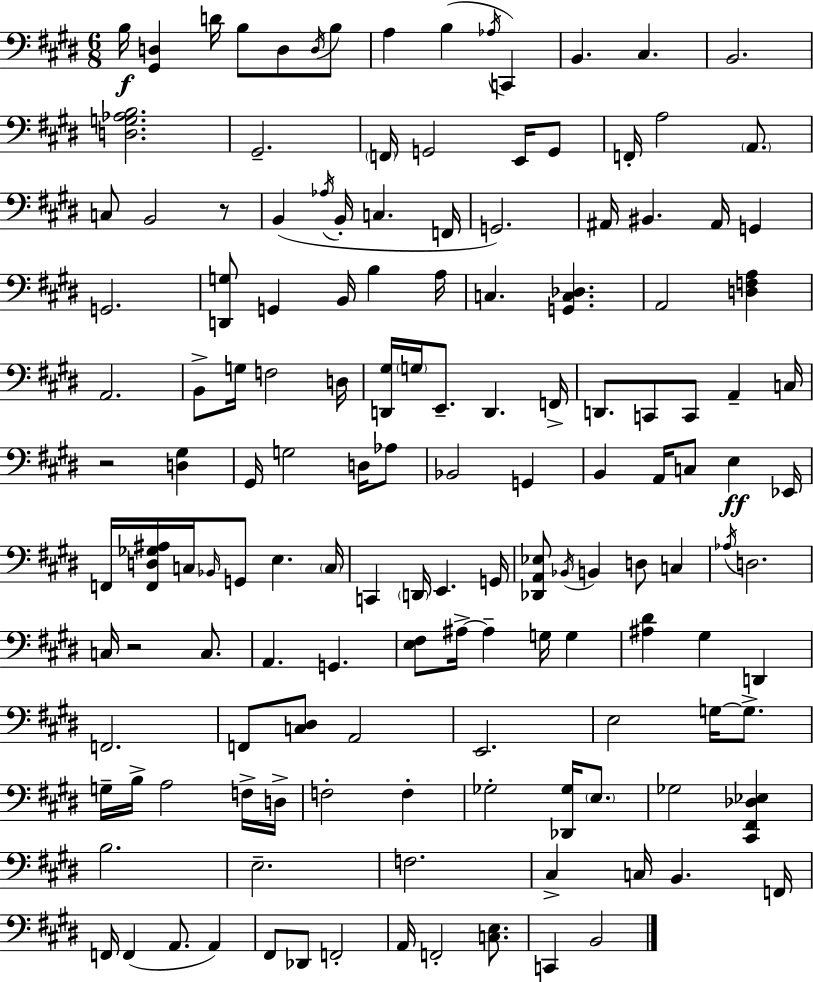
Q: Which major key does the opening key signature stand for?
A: E major